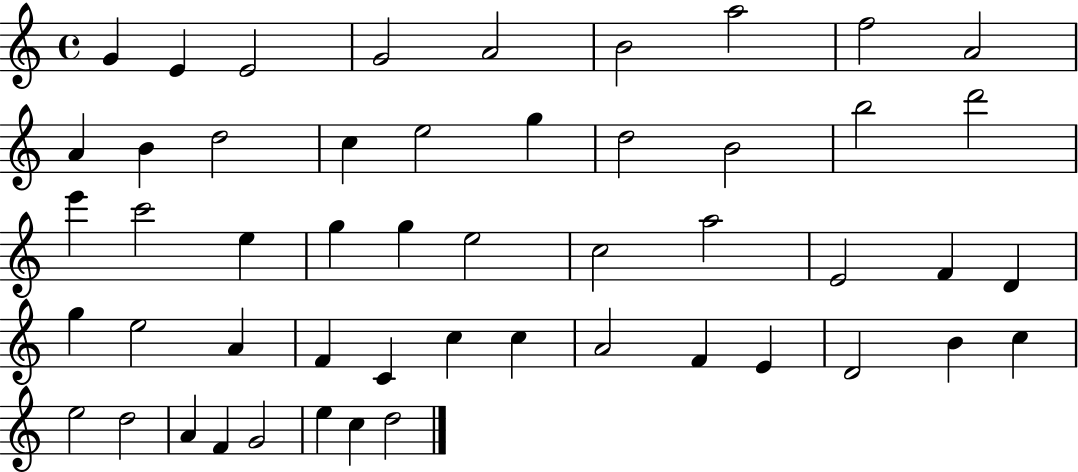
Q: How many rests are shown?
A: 0